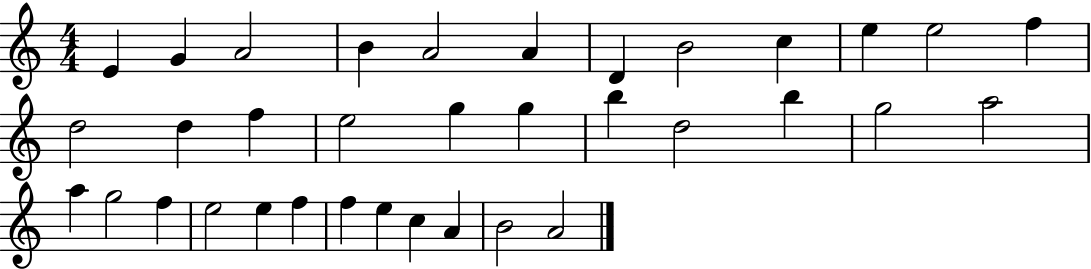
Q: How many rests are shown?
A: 0